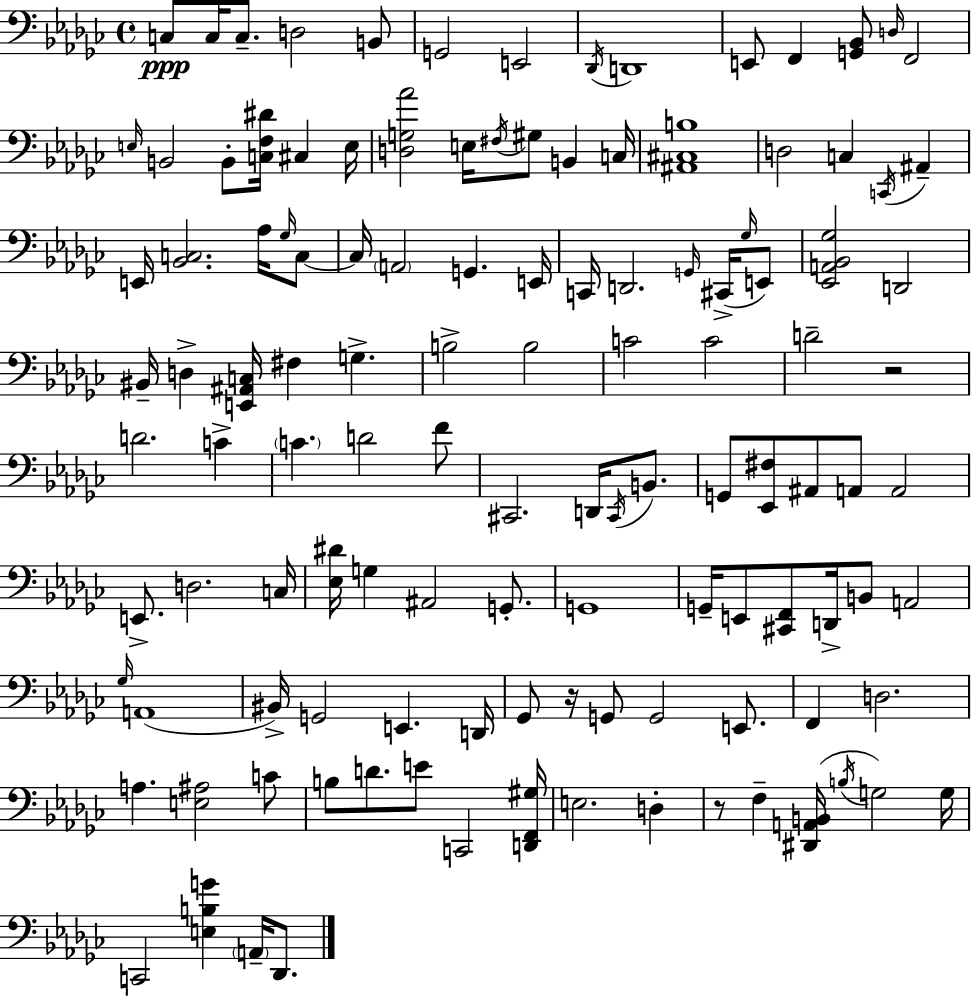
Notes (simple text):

C3/e C3/s C3/e. D3/h B2/e G2/h E2/h {Db2/s} D2/w E2/e F2/q [G2,Bb2]/e {D3/s} F2/h {E3/s} B2/h B2/e [C3,F3,D#4]/s C#3/q E3/s [D3,G3,Ab4]/h E3/s {F#3/s} G#3/e B2/q C3/s [A#2,C#3,B3]/w D3/h C3/q {C2/s} A#2/q E2/s [Bb2,C3]/h. Ab3/s {Gb3/s} C3/e C3/s A2/h G2/q. E2/s C2/s D2/h. {G2/s} C#2/s {Gb3/s} E2/e [Eb2,A2,Bb2,Gb3]/h D2/h B#2/s D3/q [E2,A#2,C3]/s F#3/q G3/q. B3/h B3/h C4/h C4/h D4/h R/h D4/h. C4/q C4/q. D4/h F4/e C#2/h. D2/s {C#2/s} B2/e. G2/e [Eb2,F#3]/e A#2/e A2/e A2/h E2/e. D3/h. C3/s [Eb3,D#4]/s G3/q A#2/h G2/e. G2/w G2/s E2/e [C#2,F2]/e D2/s B2/e A2/h {Gb3/s} A2/w B#2/s G2/h E2/q. D2/s Gb2/e R/s G2/e G2/h E2/e. F2/q D3/h. A3/q. [E3,A#3]/h C4/e B3/e D4/e. E4/e C2/h [D2,F2,G#3]/s E3/h. D3/q R/e F3/q [D#2,A2,B2]/s {B3/s} G3/h G3/s C2/h [E3,B3,G4]/q A2/s Db2/e.